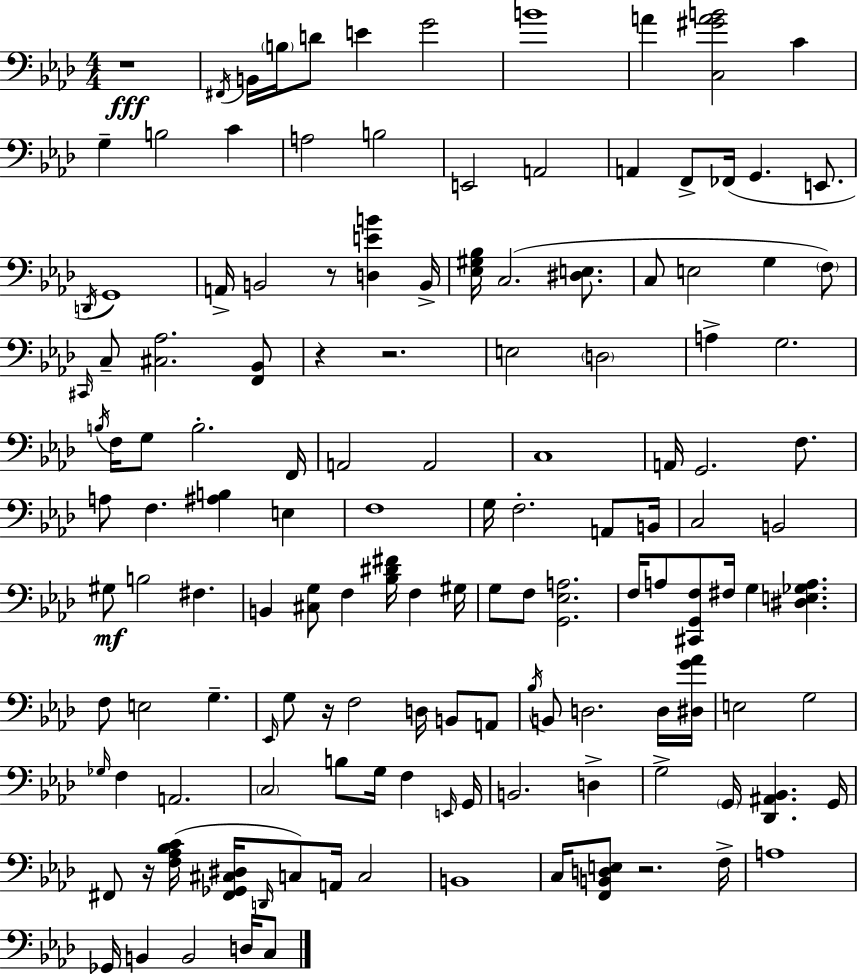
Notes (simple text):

R/w {F#2/s} B2/s B3/s D4/e E4/q G4/h B4/w A4/q [C3,G#4,A4,B4]/h C4/q G3/q B3/h C4/q A3/h B3/h E2/h A2/h A2/q F2/e Fb2/s G2/q. E2/e. {D2/s} G2/w A2/s B2/h R/e [D3,E4,B4]/q B2/s [Eb3,G#3,Bb3]/s C3/h. [D#3,E3]/e. C3/e E3/h G3/q F3/e {C#2/s} C3/e [C#3,Ab3]/h. [F2,Bb2]/e R/q R/h. E3/h D3/h A3/q G3/h. {B3/s} F3/s G3/e B3/h. F2/s A2/h A2/h C3/w A2/s G2/h. F3/e. A3/e F3/q. [A#3,B3]/q E3/q F3/w G3/s F3/h. A2/e B2/s C3/h B2/h G#3/e B3/h F#3/q. B2/q [C#3,G3]/e F3/q [Bb3,D#4,F#4]/s F3/q G#3/s G3/e F3/e [G2,Eb3,A3]/h. F3/s A3/e [C#2,G2,F3]/e F#3/s G3/q [D#3,E3,Gb3,A3]/q. F3/e E3/h G3/q. {Eb2/s} G3/e R/s F3/h D3/s B2/e A2/e {Bb3/s} B2/e D3/h. D3/s [D#3,G4,Ab4]/s E3/h G3/h {Gb3/s} F3/q A2/h. C3/h B3/e G3/s F3/q {E2/s} G2/s B2/h. D3/q G3/h G2/s [Db2,A#2,Bb2]/q. G2/s F#2/e R/s [F3,Ab3,Bb3,C4]/s [F#2,Gb2,C#3,D#3]/s {D2/s} C3/e A2/s C3/h B2/w C3/s [F2,B2,D3,E3]/e R/h. F3/s A3/w Gb2/s B2/q B2/h D3/s C3/e